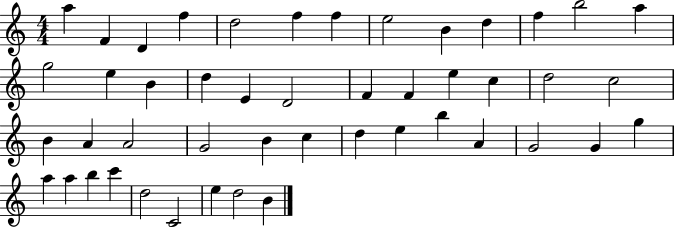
{
  \clef treble
  \numericTimeSignature
  \time 4/4
  \key c \major
  a''4 f'4 d'4 f''4 | d''2 f''4 f''4 | e''2 b'4 d''4 | f''4 b''2 a''4 | \break g''2 e''4 b'4 | d''4 e'4 d'2 | f'4 f'4 e''4 c''4 | d''2 c''2 | \break b'4 a'4 a'2 | g'2 b'4 c''4 | d''4 e''4 b''4 a'4 | g'2 g'4 g''4 | \break a''4 a''4 b''4 c'''4 | d''2 c'2 | e''4 d''2 b'4 | \bar "|."
}